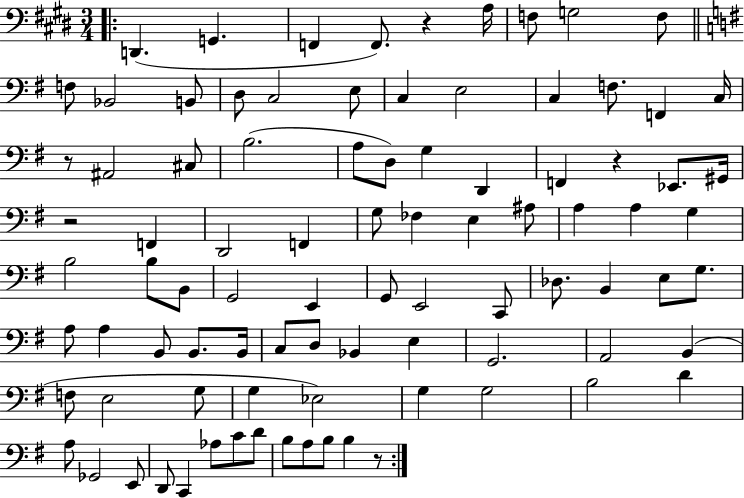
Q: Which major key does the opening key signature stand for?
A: E major